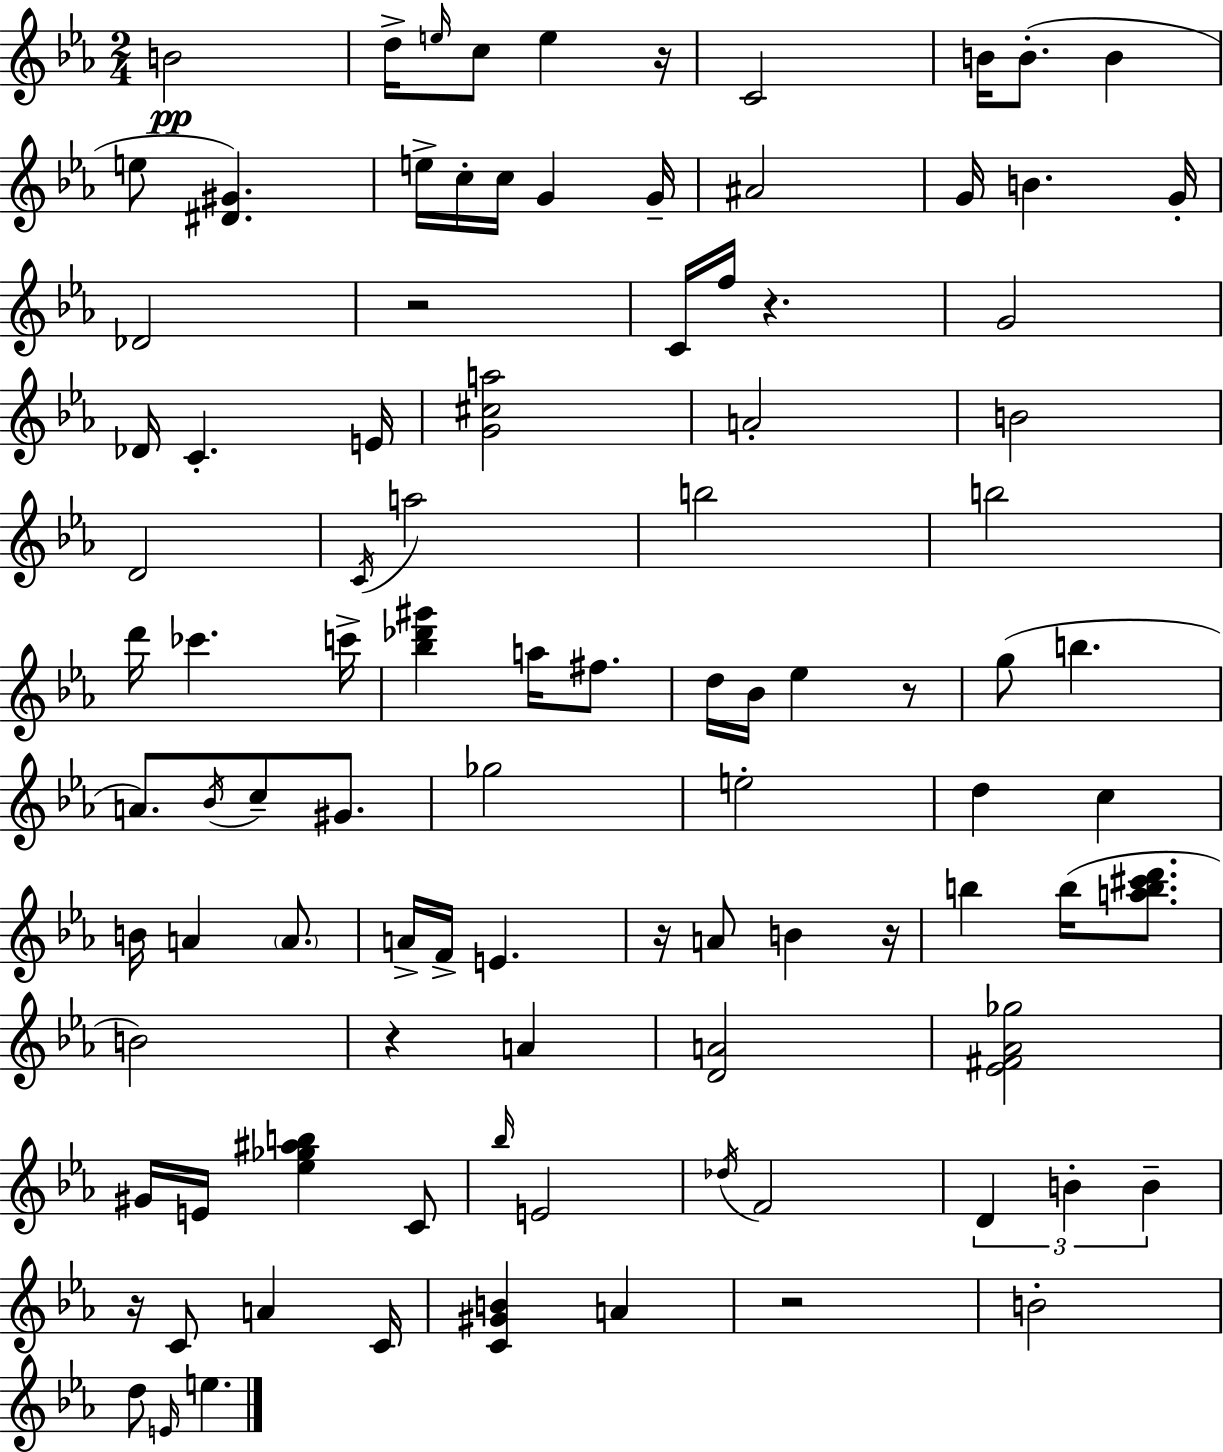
{
  \clef treble
  \numericTimeSignature
  \time 2/4
  \key ees \major
  b'2\pp | d''16-> \grace { e''16 } c''8 e''4 r16 | c'2 | b'16 b'8.-.( b'4 | \break e''8 <dis' gis'>4.) | e''16-> c''16-. c''16 g'4 g'16-- | ais'2 | g'16 b'4. g'16-. | \break des'2 | r2 | c'16 f''16 r4. | g'2 | \break des'16 c'4.-. e'16 | <g' cis'' a''>2 | a'2-. | b'2 | \break d'2 | \acciaccatura { c'16 } a''2 | b''2 | b''2 | \break d'''16 ces'''4. c'''16-> | <bes'' des''' gis'''>4 a''16 fis''8. | d''16 bes'16 ees''4 r8 | g''8( b''4. | \break a'8.) \acciaccatura { bes'16 } c''8-- gis'8. | ges''2 | e''2-. | d''4 c''4 | \break b'16 a'4 \parenthesize a'8. | a'16-> f'16-> e'4. | r16 a'8 b'4 r16 | b''4 b''16( <a'' b'' cis''' d'''>8. | \break b'2) | r4 a'4 | <d' a'>2 | <ees' fis' aes' ges''>2 | \break gis'16 e'16 <ees'' ges'' ais'' b''>4 c'8 | \grace { bes''16 } e'2 | \acciaccatura { des''16 } f'2 | \tuplet 3/2 { d'4 b'4-. b'4-- } | \break r16 c'8 a'4 c'16 | <c' gis' b'>4 a'4 | r2 | b'2-. | \break d''8 \grace { e'16 } e''4. | \bar "|."
}